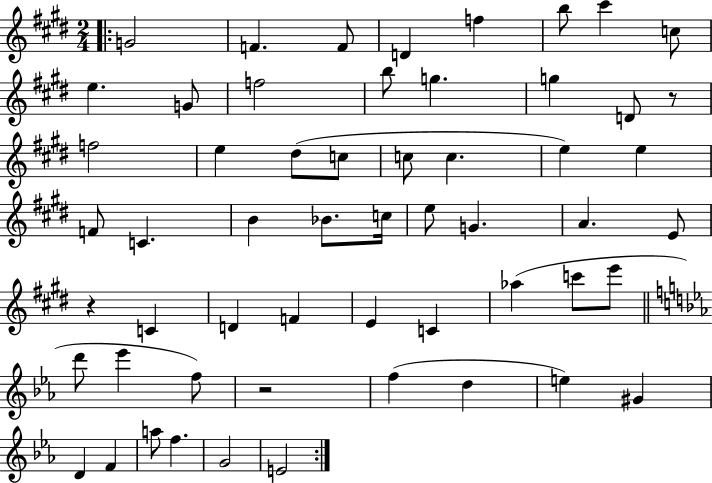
G4/h F4/q. F4/e D4/q F5/q B5/e C#6/q C5/e E5/q. G4/e F5/h B5/e G5/q. G5/q D4/e R/e F5/h E5/q D#5/e C5/e C5/e C5/q. E5/q E5/q F4/e C4/q. B4/q Bb4/e. C5/s E5/e G4/q. A4/q. E4/e R/q C4/q D4/q F4/q E4/q C4/q Ab5/q C6/e E6/e D6/e Eb6/q F5/e R/h F5/q D5/q E5/q G#4/q D4/q F4/q A5/e F5/q. G4/h E4/h